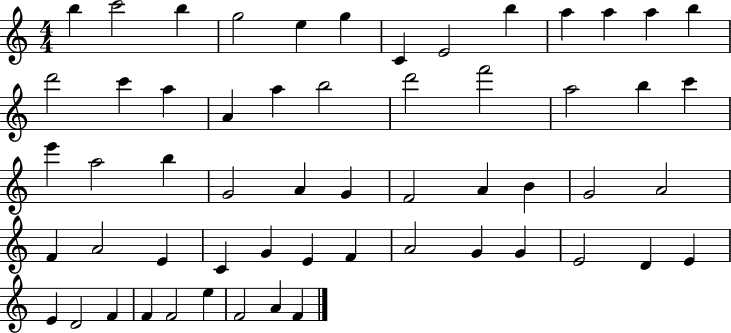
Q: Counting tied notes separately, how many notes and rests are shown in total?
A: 57